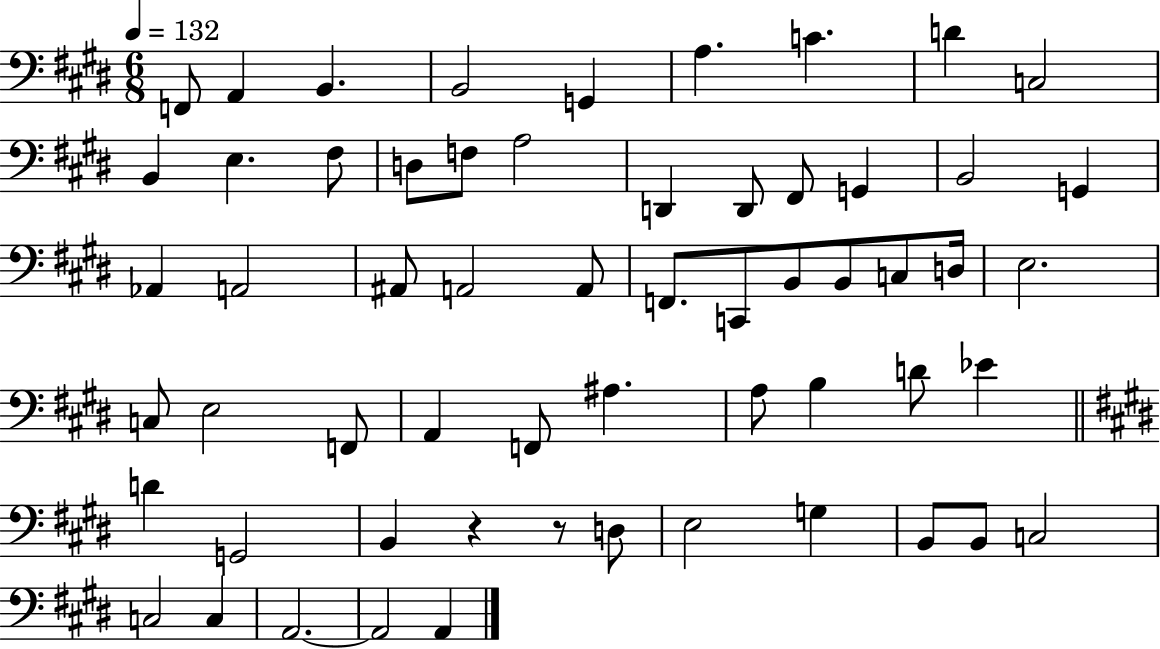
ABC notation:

X:1
T:
M:6/8
L:1/8
Q:1/4=132
K:E clef=bass
=F,, A,,2 B,,3 | B,,4 =G,,2 | A,3 =C3 | =D2 =C,4 |
B,,2 E,3 F, | =D, =F, A,4 | =D,,2 =D,, F,, =G,,2 | B,,4 =G,,2 |
_A,,2 =A,,4 | ^A,, =A,,4 =A,, | =F,,3/2 =C,, B,, B,, =C, =D,/2 | E,6 |
=C, E,4 =F,, | A,,2 =F,, ^A,3 | A, B,2 =D _E2 ||
K:E clef=bass
=D2 =G,,4 | B,,2 z2 z =D, | E,4 =G,2 | B,, B,, =C,4 |
=C,4 =C,2 | A,,6- | A,,4 A,,2 |]